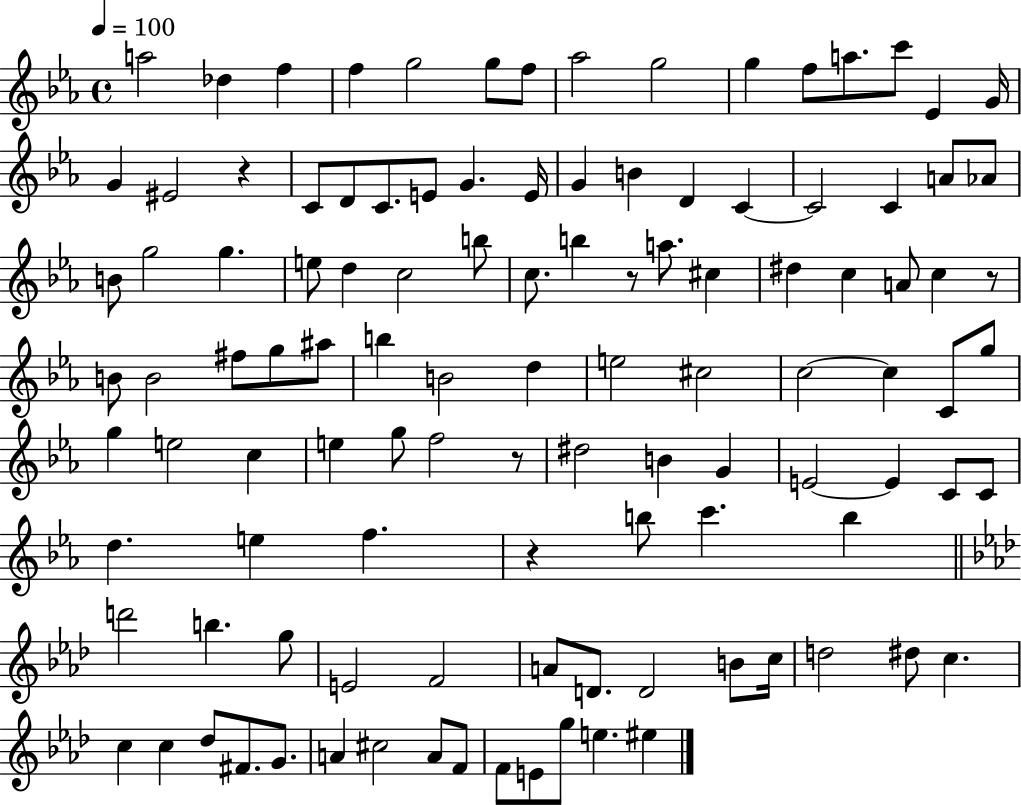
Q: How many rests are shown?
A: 5